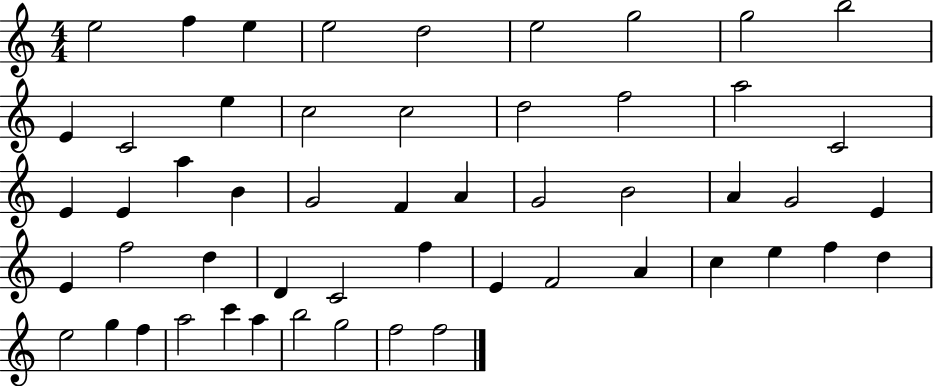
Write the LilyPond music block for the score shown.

{
  \clef treble
  \numericTimeSignature
  \time 4/4
  \key c \major
  e''2 f''4 e''4 | e''2 d''2 | e''2 g''2 | g''2 b''2 | \break e'4 c'2 e''4 | c''2 c''2 | d''2 f''2 | a''2 c'2 | \break e'4 e'4 a''4 b'4 | g'2 f'4 a'4 | g'2 b'2 | a'4 g'2 e'4 | \break e'4 f''2 d''4 | d'4 c'2 f''4 | e'4 f'2 a'4 | c''4 e''4 f''4 d''4 | \break e''2 g''4 f''4 | a''2 c'''4 a''4 | b''2 g''2 | f''2 f''2 | \break \bar "|."
}